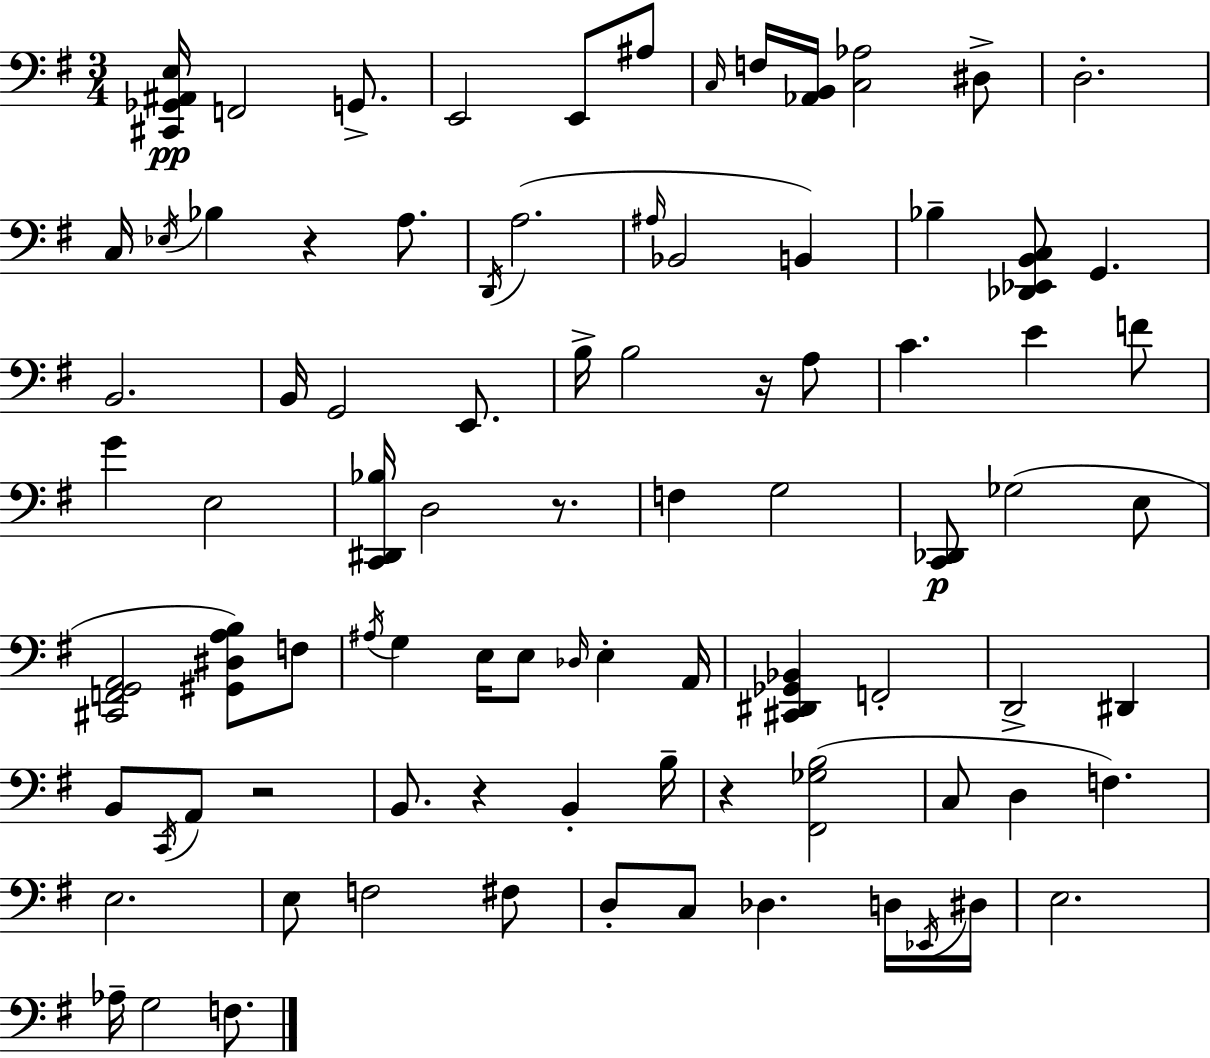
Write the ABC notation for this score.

X:1
T:
M:3/4
L:1/8
K:G clef=bass
!pp![^C,,_G,,^A,,E,]/2 =F,,4 !accent!=G,,3/2 | E,,4 E,, ^A, | {C,/2} =F,/2 [_A,,B,,]/2 [C,_A,]4 !accent!^D, | .D,6 |
C,/2 {/_E,/2} _B,2 z2 A,3/2 | {/D,,/2} (A,6 | {^A,/2} _B,,4 =B,,2) | !tenuto!_B,2 [_D,,_E,,=B,,C,] G,,3 |
B,,6 | B,,/2 G,,4 E,,3/2 | !accent!B,/2 B,4 z/2 A, | C3 E2 =F |
G2 E,4 | [C,,^D,,_B,]/2 =D,4 z3/2 | =F,2 G,4 | !p![C,,_D,,] (_G,4 E, |
[^C,,=F,,G,,A,,]4 [^G,,^D,A,B,]) =F, | {/^A,/2} G,2 E,/2 E, {_D,/2} .E,2 =A,,/2 | [^C,,^D,,_G,,_B,,]2 .=F,,4 | !accent!D,,4 ^D,,2 |
B,, {/C,,/2} A,, z4 | B,,3/2 z2 .B,,2 !tenuto!B,/2 | z2 ([F,,_G,B,]4 | C, D,2 =F,3) |
E,6 | E, =F,4 ^F, | .D, C, _D,3 =D,/2 {/_E,,/2} ^D,/2 | E,6 |
!tenuto!_A,/2 G,4 =F,3/2 |]